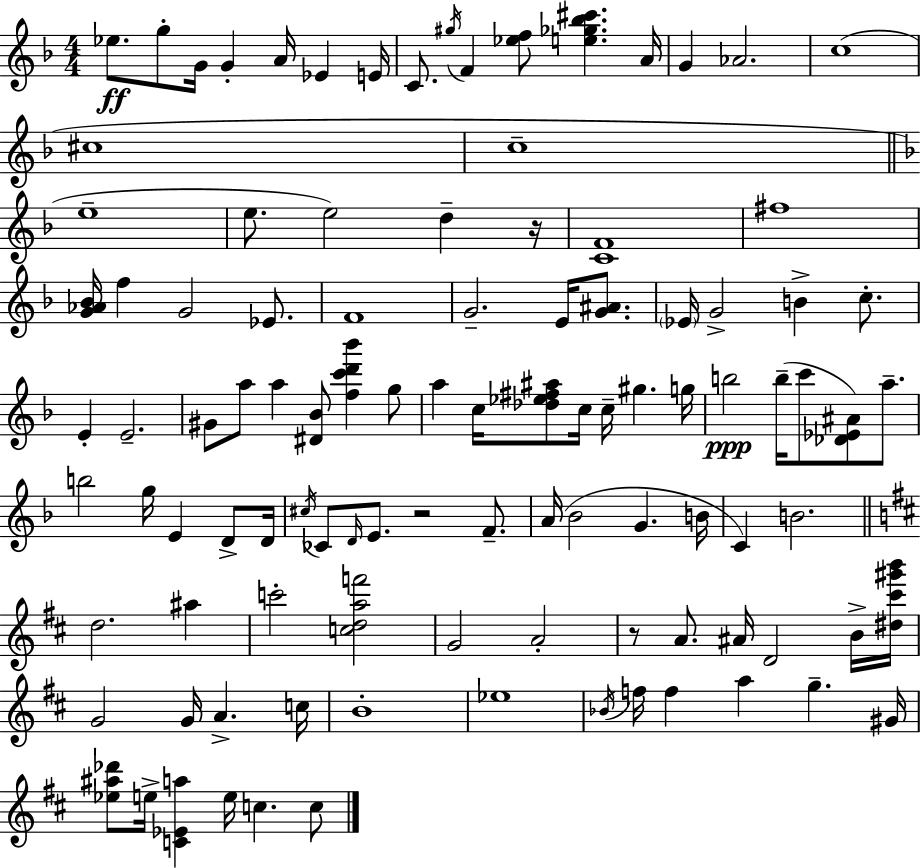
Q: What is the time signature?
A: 4/4